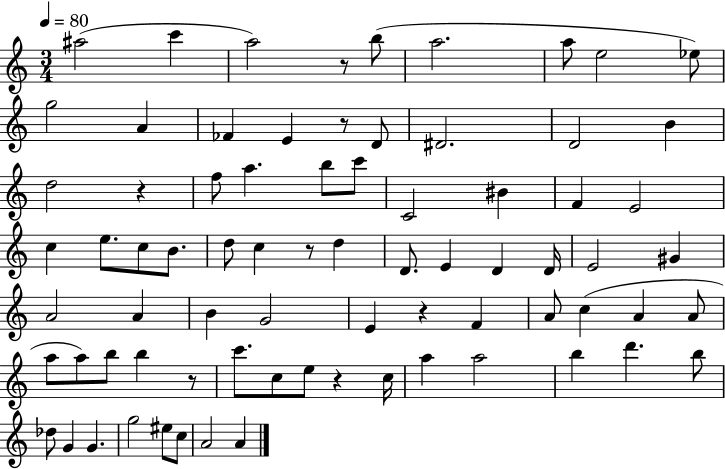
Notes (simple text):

A#5/h C6/q A5/h R/e B5/e A5/h. A5/e E5/h Eb5/e G5/h A4/q Fb4/q E4/q R/e D4/e D#4/h. D4/h B4/q D5/h R/q F5/e A5/q. B5/e C6/e C4/h B#4/q F4/q E4/h C5/q E5/e. C5/e B4/e. D5/e C5/q R/e D5/q D4/e. E4/q D4/q D4/s E4/h G#4/q A4/h A4/q B4/q G4/h E4/q R/q F4/q A4/e C5/q A4/q A4/e A5/e A5/e B5/e B5/q R/e C6/e. C5/e E5/e R/q C5/s A5/q A5/h B5/q D6/q. B5/e Db5/e G4/q G4/q. G5/h E#5/e C5/e A4/h A4/q